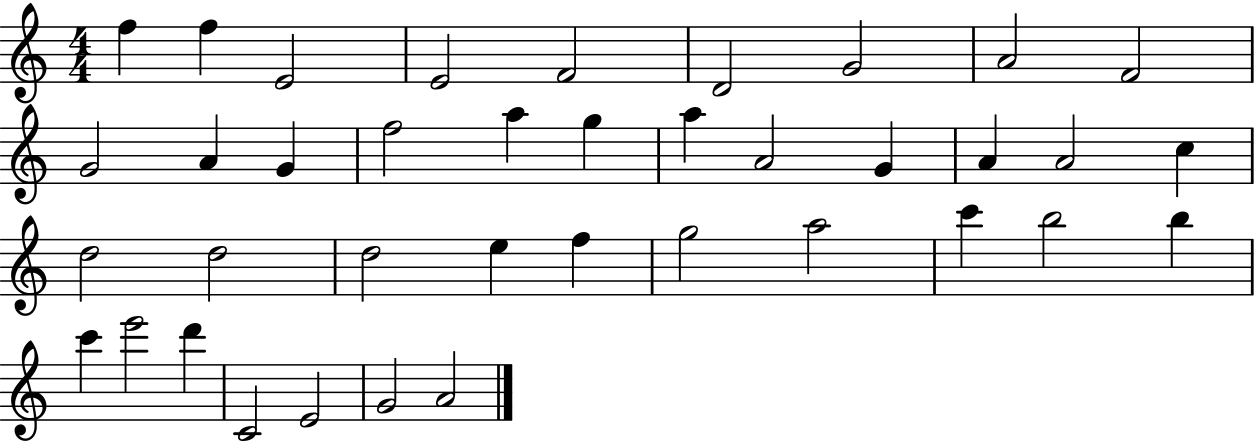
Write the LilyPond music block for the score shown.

{
  \clef treble
  \numericTimeSignature
  \time 4/4
  \key c \major
  f''4 f''4 e'2 | e'2 f'2 | d'2 g'2 | a'2 f'2 | \break g'2 a'4 g'4 | f''2 a''4 g''4 | a''4 a'2 g'4 | a'4 a'2 c''4 | \break d''2 d''2 | d''2 e''4 f''4 | g''2 a''2 | c'''4 b''2 b''4 | \break c'''4 e'''2 d'''4 | c'2 e'2 | g'2 a'2 | \bar "|."
}